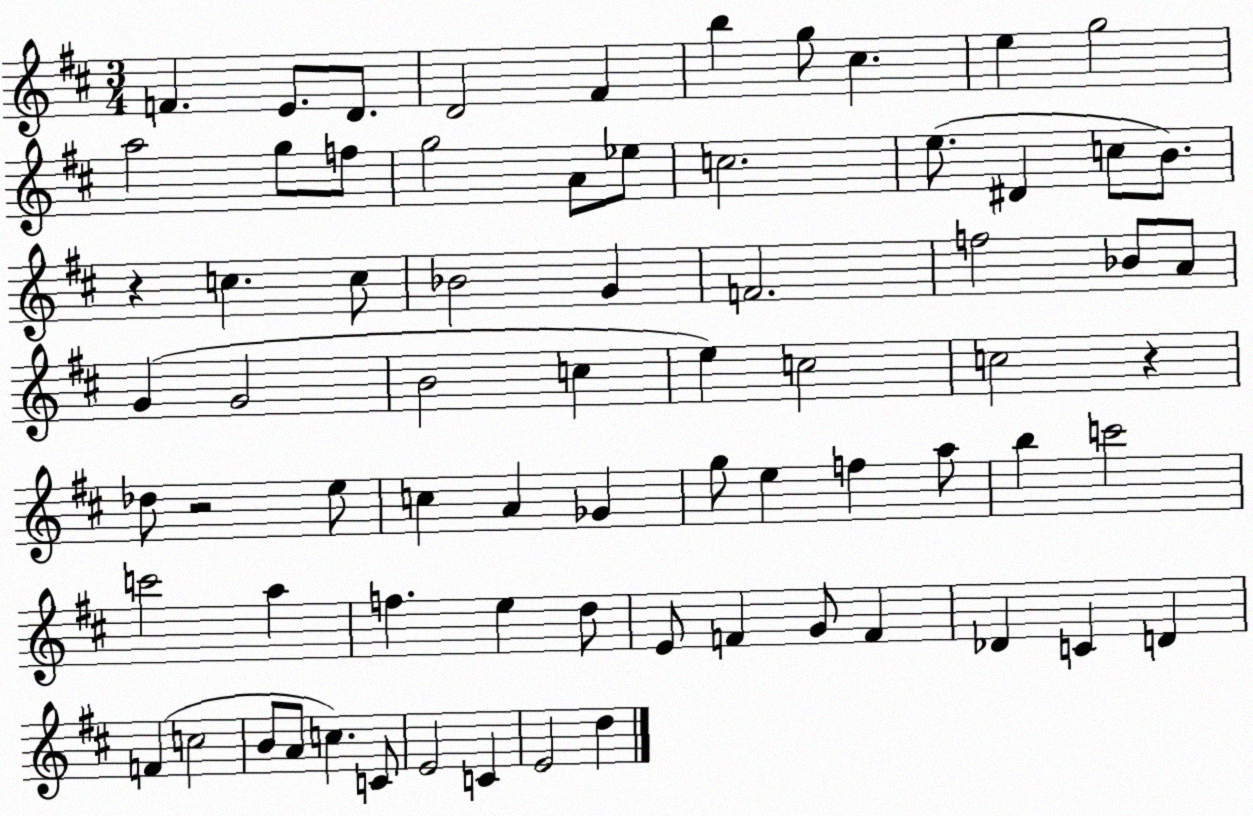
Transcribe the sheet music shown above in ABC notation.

X:1
T:
M:3/4
L:1/8
K:D
=F3 E3/2 D3/2 | D4 F2 | b2 g c3 | e2 g4 |
a4 g =f | g4 A _e | =c6 | (e3/2 ^D2 =c B3/2) |
z2 =c3 =c | _B4 G2 | =F6 | =f4 _B A |
(G2 G4 | B4 =c2 | e2) =c4 | =c4 z2 |
_d z4 e | =c2 A2 _G2 | g e2 =f2 a | b2 =c'4 |
=c'4 a2 | =f3 e2 d | E =F2 G =F2 | _D2 =C2 =D2 |
(=F2 =c4 | B A =c3) =C | E4 =C2 | E4 d2 |]